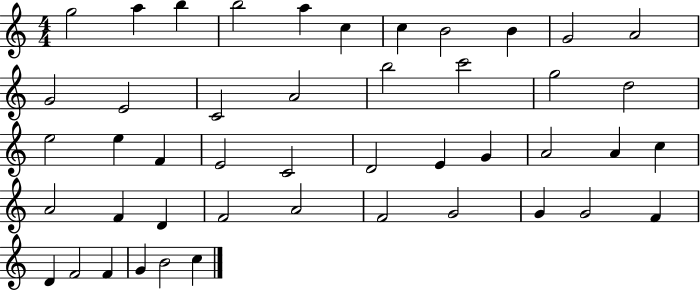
G5/h A5/q B5/q B5/h A5/q C5/q C5/q B4/h B4/q G4/h A4/h G4/h E4/h C4/h A4/h B5/h C6/h G5/h D5/h E5/h E5/q F4/q E4/h C4/h D4/h E4/q G4/q A4/h A4/q C5/q A4/h F4/q D4/q F4/h A4/h F4/h G4/h G4/q G4/h F4/q D4/q F4/h F4/q G4/q B4/h C5/q